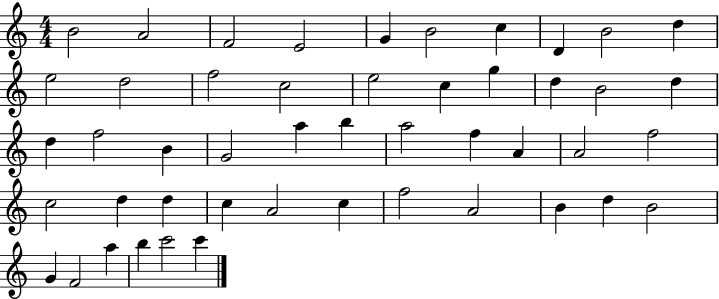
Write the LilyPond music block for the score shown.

{
  \clef treble
  \numericTimeSignature
  \time 4/4
  \key c \major
  b'2 a'2 | f'2 e'2 | g'4 b'2 c''4 | d'4 b'2 d''4 | \break e''2 d''2 | f''2 c''2 | e''2 c''4 g''4 | d''4 b'2 d''4 | \break d''4 f''2 b'4 | g'2 a''4 b''4 | a''2 f''4 a'4 | a'2 f''2 | \break c''2 d''4 d''4 | c''4 a'2 c''4 | f''2 a'2 | b'4 d''4 b'2 | \break g'4 f'2 a''4 | b''4 c'''2 c'''4 | \bar "|."
}